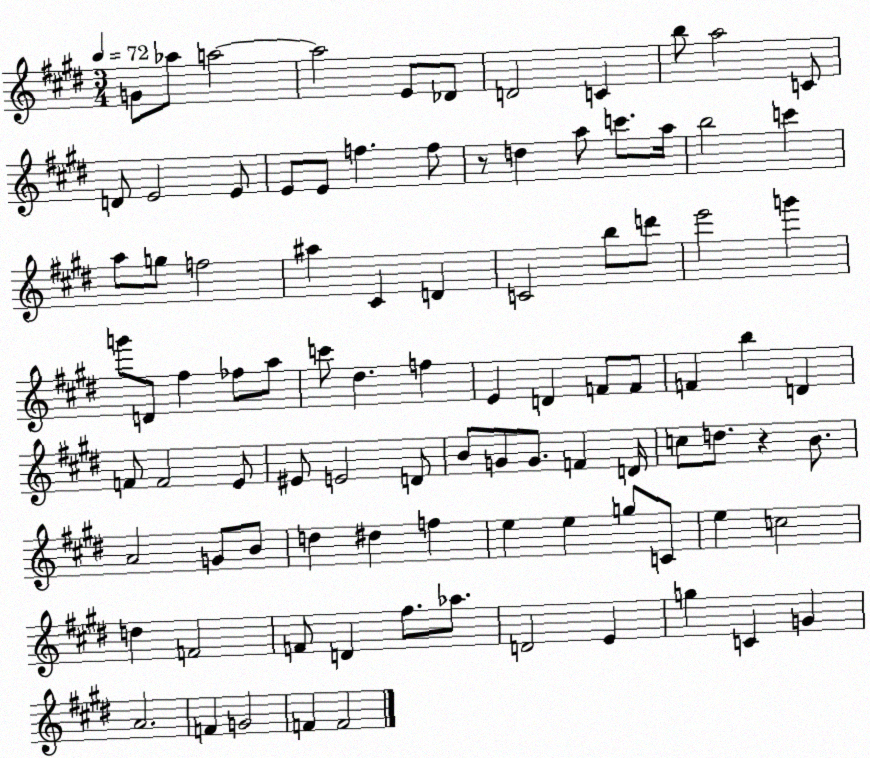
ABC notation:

X:1
T:
M:3/4
L:1/8
Q:1/4=72
K:E
=G _a =a4- | a4 E _D | =D4 =C2 | b a4 =C |
=D E4 E | E E =f3 =f | z =d2 a =c'3/2 a/2 | b4 =c'2 |
a =g =f4 | ^a2 C2 =D2 | =C4 b =d' | e'4 =g'2 |
=g' =D f2 _f a | =c' d3 =f2 | E2 =D2 =F =F | =F2 b2 =D2 |
=F =F4 E | ^E =E4 =D | B =G =G3/2 =F2 =D/2 | =c =d3/2 z2 B3/2 |
A4 =G B | =d2 ^d2 =f2 | e2 e2 =g =C | e2 =c4 |
=d2 =F4 | =F =D2 ^f3/2 _a3/2 | =D4 E2 | =g2 =C2 =G2 |
A6 | =F2 =G4 | =F2 =F4 |]